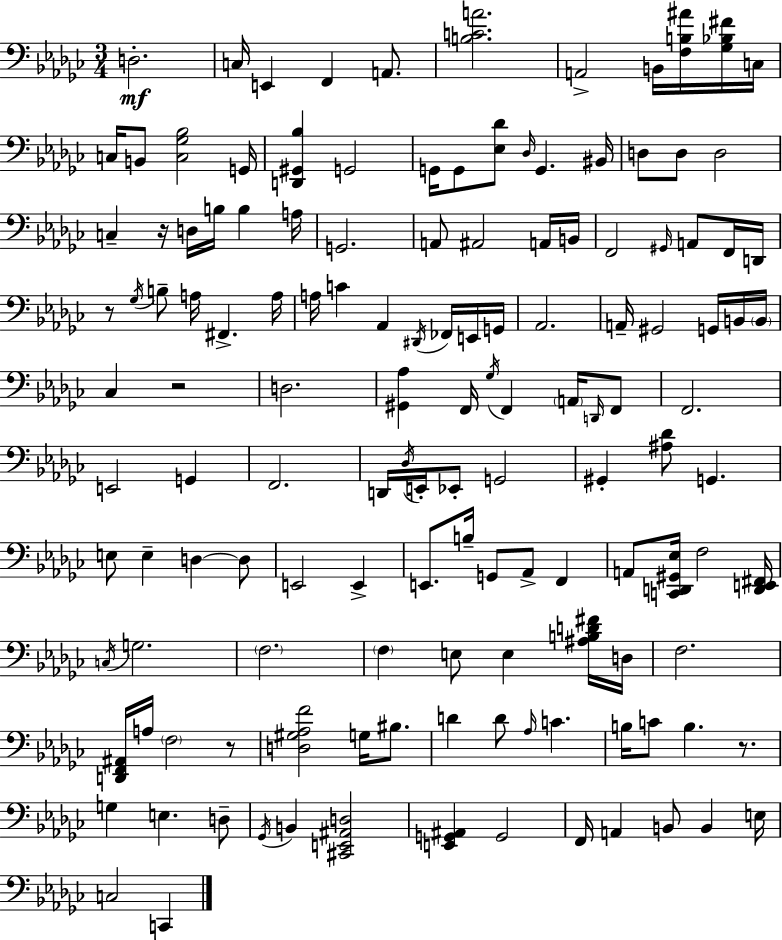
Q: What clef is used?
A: bass